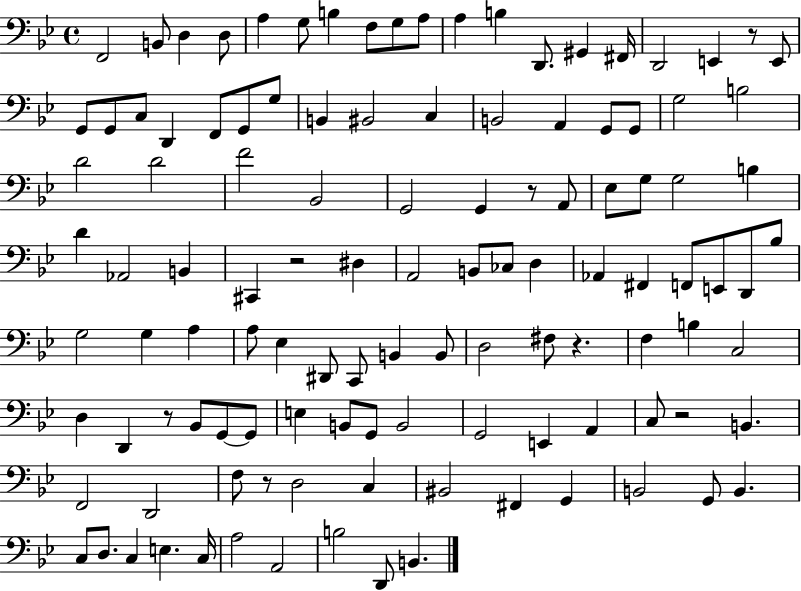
{
  \clef bass
  \time 4/4
  \defaultTimeSignature
  \key bes \major
  f,2 b,8 d4 d8 | a4 g8 b4 f8 g8 a8 | a4 b4 d,8. gis,4 fis,16 | d,2 e,4 r8 e,8 | \break g,8 g,8 c8 d,4 f,8 g,8 g8 | b,4 bis,2 c4 | b,2 a,4 g,8 g,8 | g2 b2 | \break d'2 d'2 | f'2 bes,2 | g,2 g,4 r8 a,8 | ees8 g8 g2 b4 | \break d'4 aes,2 b,4 | cis,4 r2 dis4 | a,2 b,8 ces8 d4 | aes,4 fis,4 f,8 e,8 d,8 bes8 | \break g2 g4 a4 | a8 ees4 dis,8 c,8 b,4 b,8 | d2 fis8 r4. | f4 b4 c2 | \break d4 d,4 r8 bes,8 g,8~ g,8 | e4 b,8 g,8 b,2 | g,2 e,4 a,4 | c8 r2 b,4. | \break f,2 d,2 | f8 r8 d2 c4 | bis,2 fis,4 g,4 | b,2 g,8 b,4. | \break c8 d8. c4 e4. c16 | a2 a,2 | b2 d,8 b,4. | \bar "|."
}